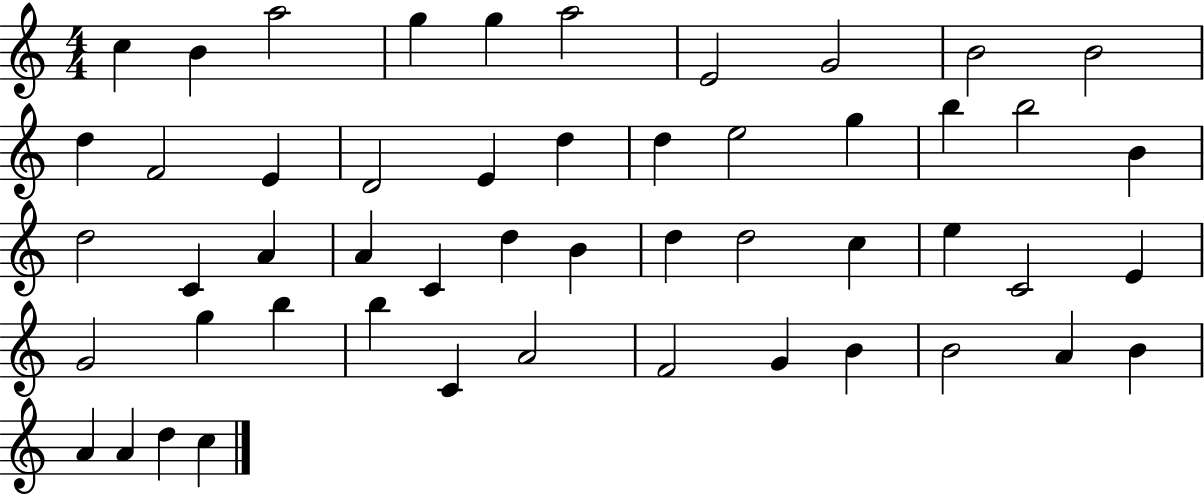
C5/q B4/q A5/h G5/q G5/q A5/h E4/h G4/h B4/h B4/h D5/q F4/h E4/q D4/h E4/q D5/q D5/q E5/h G5/q B5/q B5/h B4/q D5/h C4/q A4/q A4/q C4/q D5/q B4/q D5/q D5/h C5/q E5/q C4/h E4/q G4/h G5/q B5/q B5/q C4/q A4/h F4/h G4/q B4/q B4/h A4/q B4/q A4/q A4/q D5/q C5/q